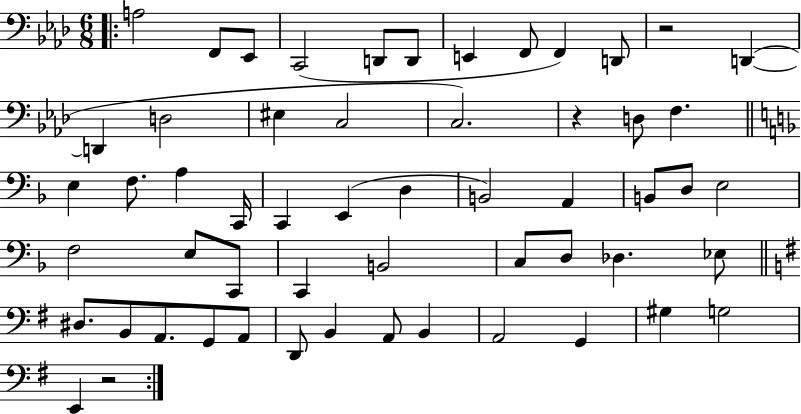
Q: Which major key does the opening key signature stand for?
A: Ab major